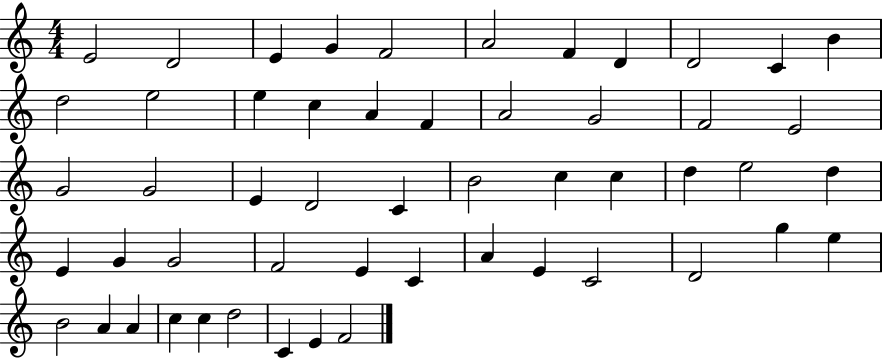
{
  \clef treble
  \numericTimeSignature
  \time 4/4
  \key c \major
  e'2 d'2 | e'4 g'4 f'2 | a'2 f'4 d'4 | d'2 c'4 b'4 | \break d''2 e''2 | e''4 c''4 a'4 f'4 | a'2 g'2 | f'2 e'2 | \break g'2 g'2 | e'4 d'2 c'4 | b'2 c''4 c''4 | d''4 e''2 d''4 | \break e'4 g'4 g'2 | f'2 e'4 c'4 | a'4 e'4 c'2 | d'2 g''4 e''4 | \break b'2 a'4 a'4 | c''4 c''4 d''2 | c'4 e'4 f'2 | \bar "|."
}